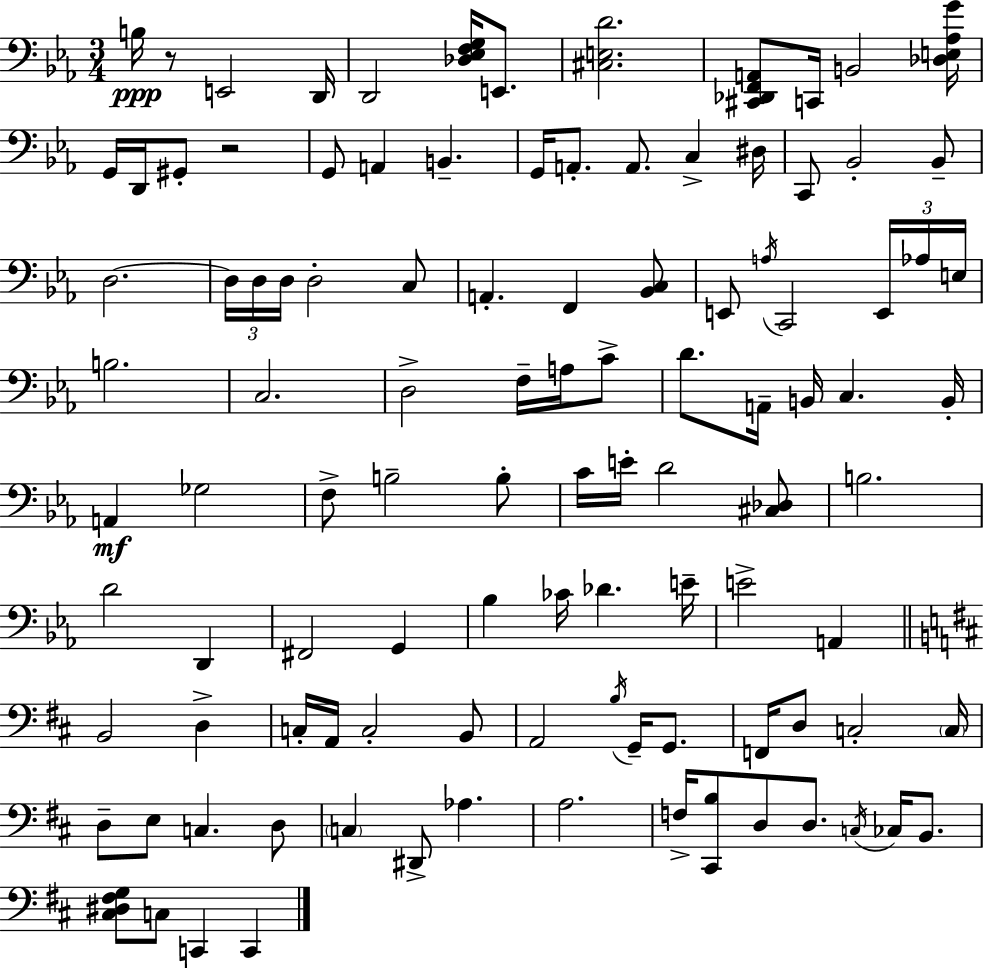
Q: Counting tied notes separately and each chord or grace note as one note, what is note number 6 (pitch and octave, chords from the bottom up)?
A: E2